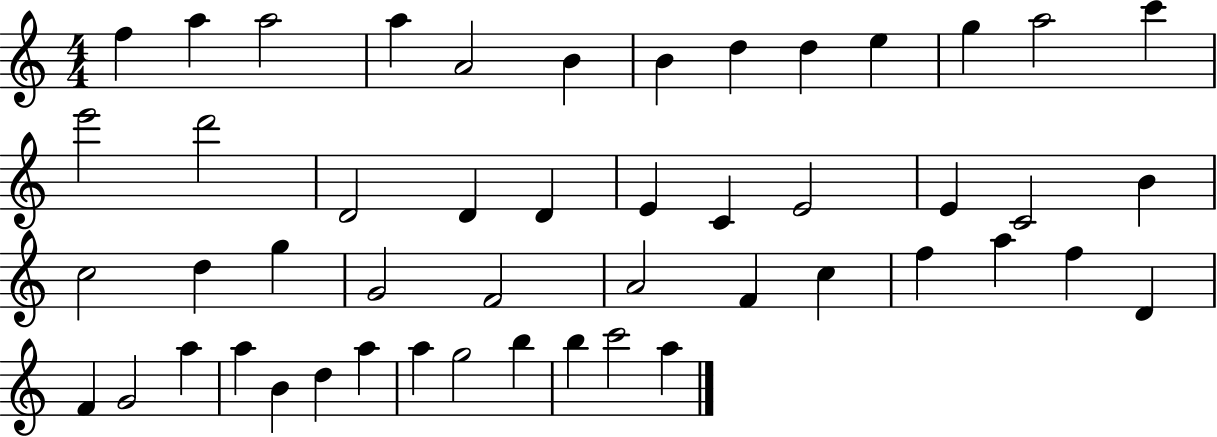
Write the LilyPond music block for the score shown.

{
  \clef treble
  \numericTimeSignature
  \time 4/4
  \key c \major
  f''4 a''4 a''2 | a''4 a'2 b'4 | b'4 d''4 d''4 e''4 | g''4 a''2 c'''4 | \break e'''2 d'''2 | d'2 d'4 d'4 | e'4 c'4 e'2 | e'4 c'2 b'4 | \break c''2 d''4 g''4 | g'2 f'2 | a'2 f'4 c''4 | f''4 a''4 f''4 d'4 | \break f'4 g'2 a''4 | a''4 b'4 d''4 a''4 | a''4 g''2 b''4 | b''4 c'''2 a''4 | \break \bar "|."
}